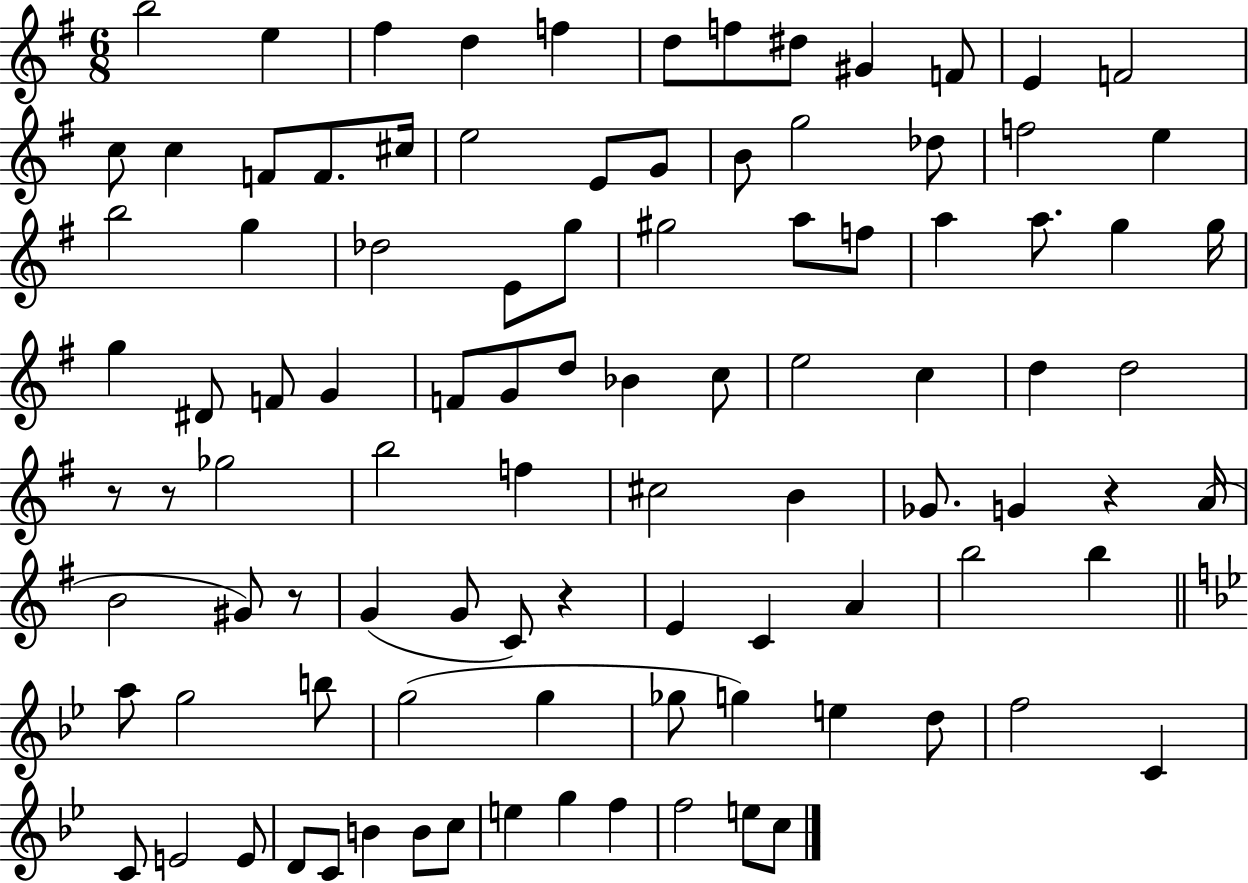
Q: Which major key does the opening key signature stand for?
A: G major